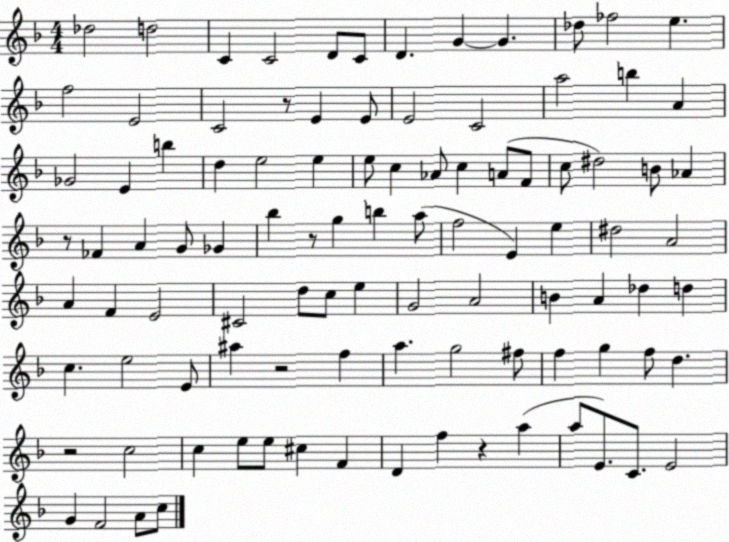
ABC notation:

X:1
T:
M:4/4
L:1/8
K:F
_d4 =d4 | C2 C4 D C | D3 G2- G3 | _d _f4 e3 |
f4 E4 | C4 z E2 E | E4 C4 | a4 =b2 A2 |
_G4 E2 =b2 | d2 e4 e2 | e c2 _A c2 (=A F | c ^d4) =B _A2 |
z _F2 A2 G _G2 | b2 z g2 =b2 (a | f4 E2) e2 | ^d4 A4 |
A2 F2 E4 | ^C4 d =c e2 | G4 A4 | =B2 A2 _d2 =d2 |
c3 e4 E | ^a2 z4 f2 | a3 g4 ^f | f2 g2 f d3 |
z4 c4 | c2 e e ^c2 F2 | D2 f2 z2 (a2 | a E3/2) C3/2 E4 |
G2 F4 A c |]